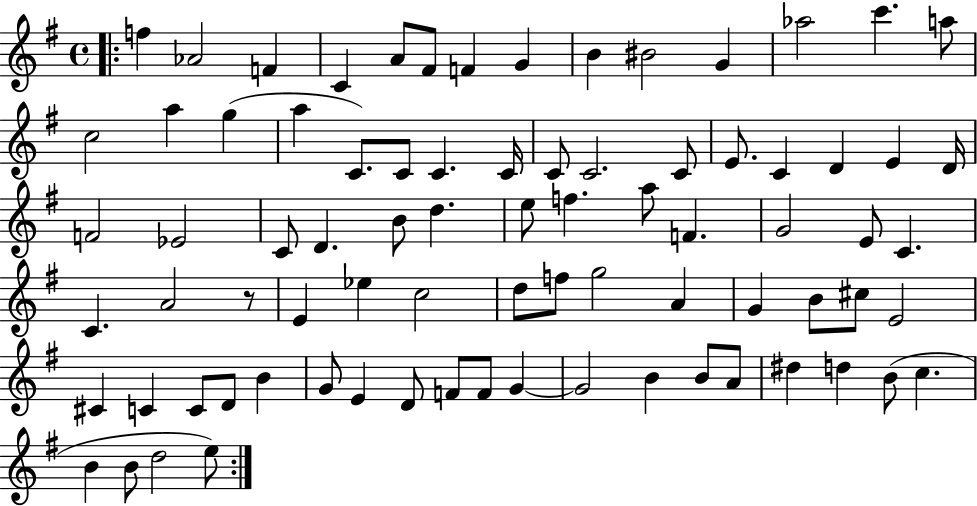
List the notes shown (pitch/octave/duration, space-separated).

F5/q Ab4/h F4/q C4/q A4/e F#4/e F4/q G4/q B4/q B#4/h G4/q Ab5/h C6/q. A5/e C5/h A5/q G5/q A5/q C4/e. C4/e C4/q. C4/s C4/e C4/h. C4/e E4/e. C4/q D4/q E4/q D4/s F4/h Eb4/h C4/e D4/q. B4/e D5/q. E5/e F5/q. A5/e F4/q. G4/h E4/e C4/q. C4/q. A4/h R/e E4/q Eb5/q C5/h D5/e F5/e G5/h A4/q G4/q B4/e C#5/e E4/h C#4/q C4/q C4/e D4/e B4/q G4/e E4/q D4/e F4/e F4/e G4/q G4/h B4/q B4/e A4/e D#5/q D5/q B4/e C5/q. B4/q B4/e D5/h E5/e